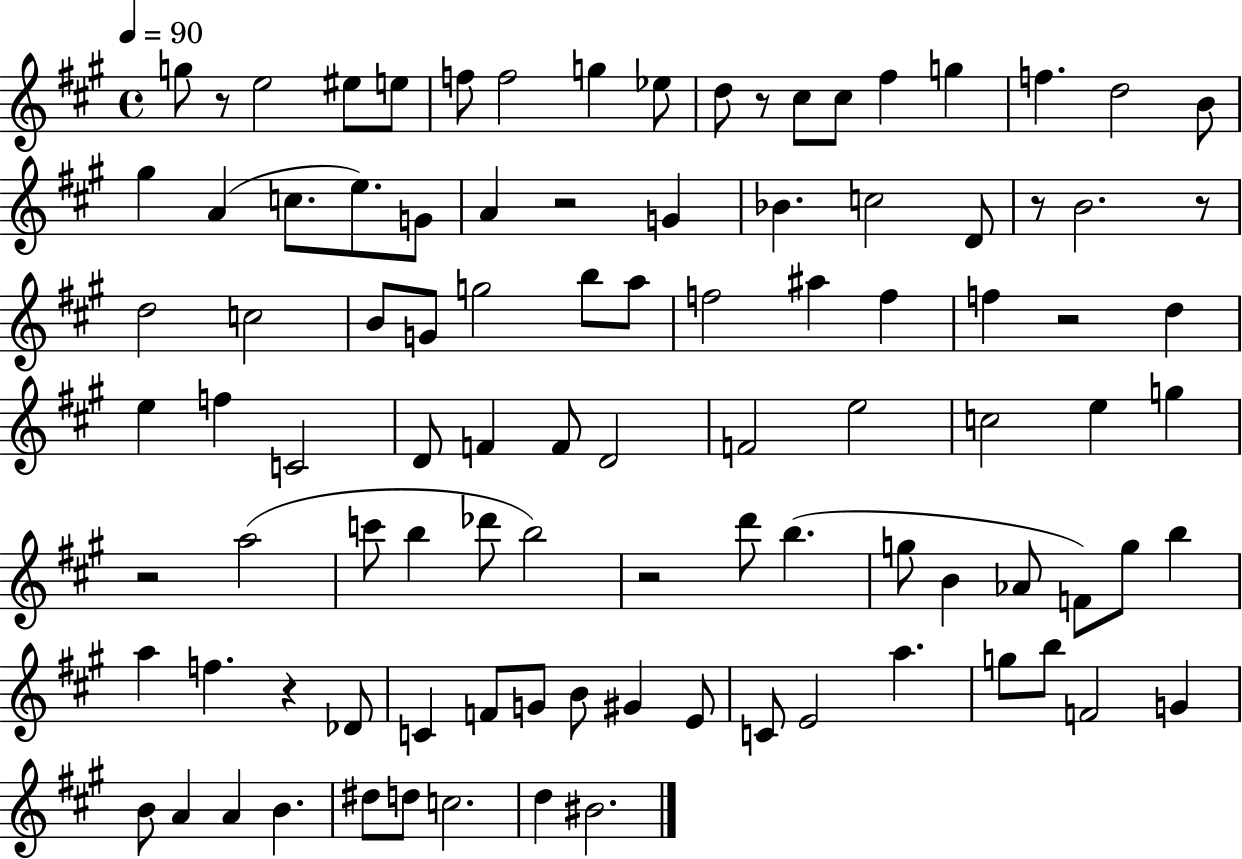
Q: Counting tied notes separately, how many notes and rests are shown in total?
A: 98